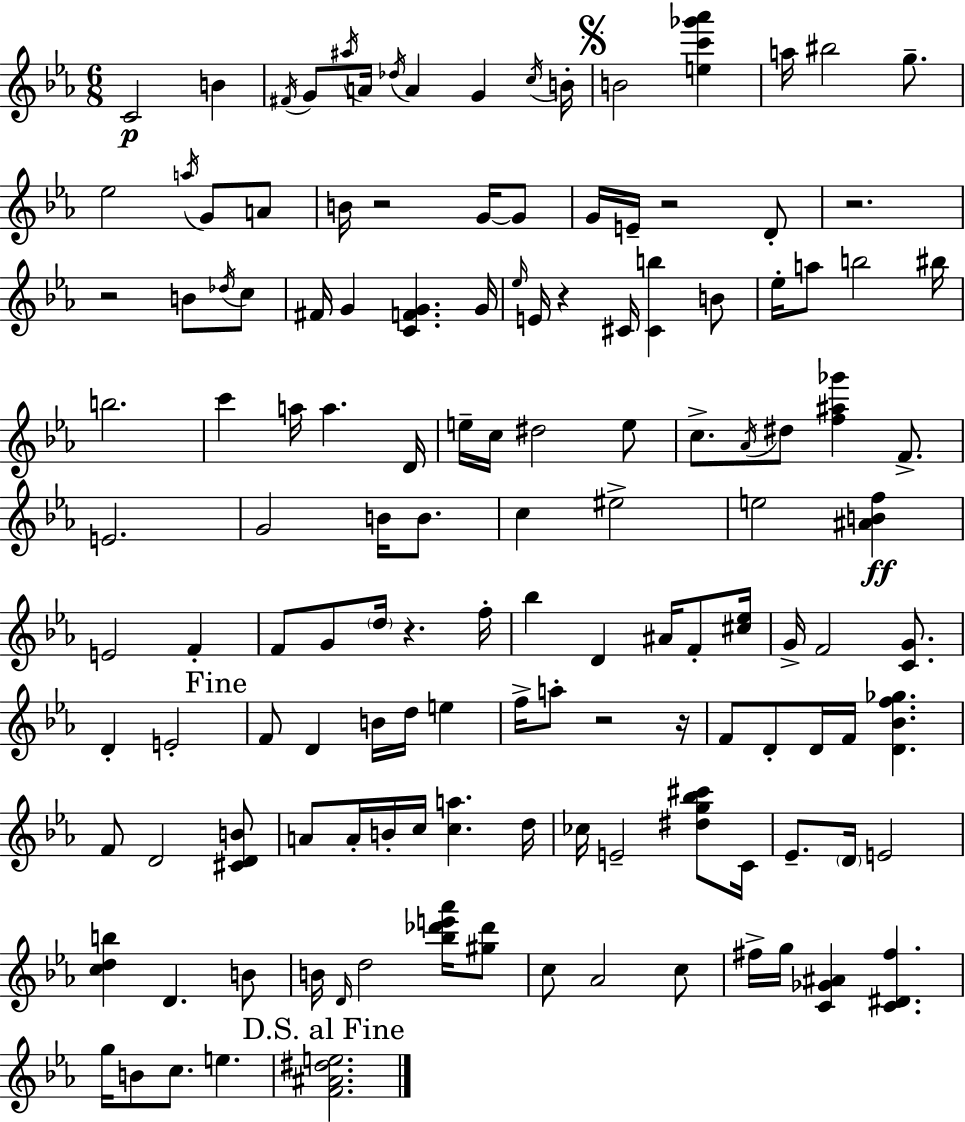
C4/h B4/q {F#4/s} G4/e {A#5/s} A4/s {Db5/s} A4/q G4/q {C5/s} B4/s B4/h [E5,C6,Gb6,Ab6]/q A5/s B#5/h G5/e. Eb5/h {A5/s} G4/e A4/e B4/s R/h G4/s G4/e G4/s E4/s R/h D4/e R/h. R/h B4/e {Db5/s} C5/e F#4/s G4/q [C4,F4,G4]/q. G4/s {Eb5/s} E4/s R/q C#4/s [C#4,B5]/q B4/e Eb5/s A5/e B5/h B#5/s B5/h. C6/q A5/s A5/q. D4/s E5/s C5/s D#5/h E5/e C5/e. {Ab4/s} D#5/e [F5,A#5,Gb6]/q F4/e. E4/h. G4/h B4/s B4/e. C5/q E#5/h E5/h [A#4,B4,F5]/q E4/h F4/q F4/e G4/e D5/s R/q. F5/s Bb5/q D4/q A#4/s F4/e [C#5,Eb5]/s G4/s F4/h [C4,G4]/e. D4/q E4/h F4/e D4/q B4/s D5/s E5/q F5/s A5/e R/h R/s F4/e D4/e D4/s F4/s [D4,Bb4,F5,Gb5]/q. F4/e D4/h [C#4,D4,B4]/e A4/e A4/s B4/s C5/s [C5,A5]/q. D5/s Cb5/s E4/h [D#5,G5,Bb5,C#6]/e C4/s Eb4/e. D4/s E4/h [C5,D5,B5]/q D4/q. B4/e B4/s {D4/s} D5/h [Bb5,Db6,E6,Ab6]/s [G#5,Db6]/e C5/e Ab4/h C5/e F#5/s G5/s [C4,Gb4,A#4]/q [C4,D#4,F#5]/q. G5/s B4/e C5/e. E5/q. [F4,A#4,D#5,E5]/h.